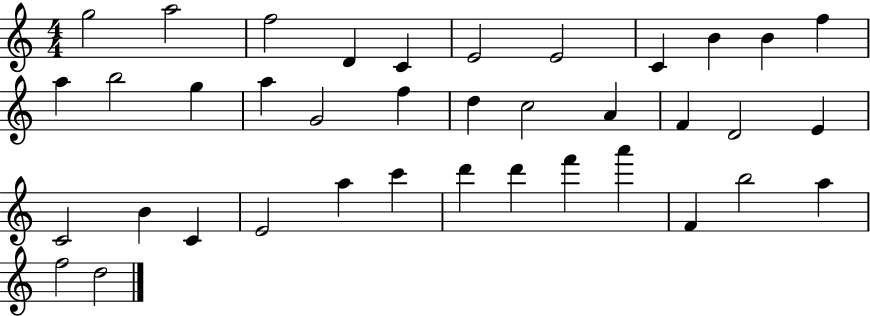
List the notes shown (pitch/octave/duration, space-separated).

G5/h A5/h F5/h D4/q C4/q E4/h E4/h C4/q B4/q B4/q F5/q A5/q B5/h G5/q A5/q G4/h F5/q D5/q C5/h A4/q F4/q D4/h E4/q C4/h B4/q C4/q E4/h A5/q C6/q D6/q D6/q F6/q A6/q F4/q B5/h A5/q F5/h D5/h